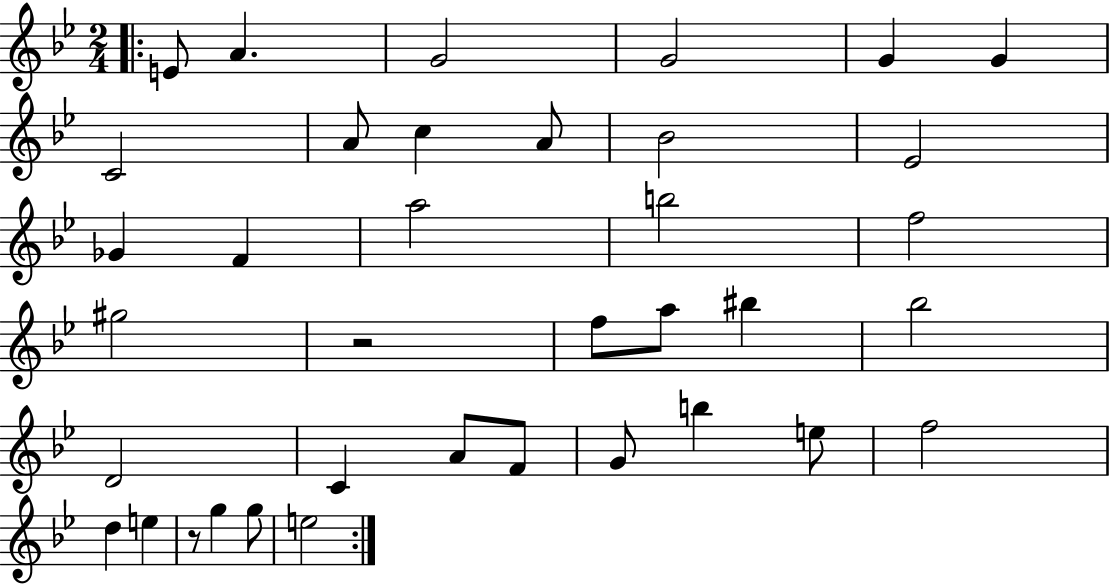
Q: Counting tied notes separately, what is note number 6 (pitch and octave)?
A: G4